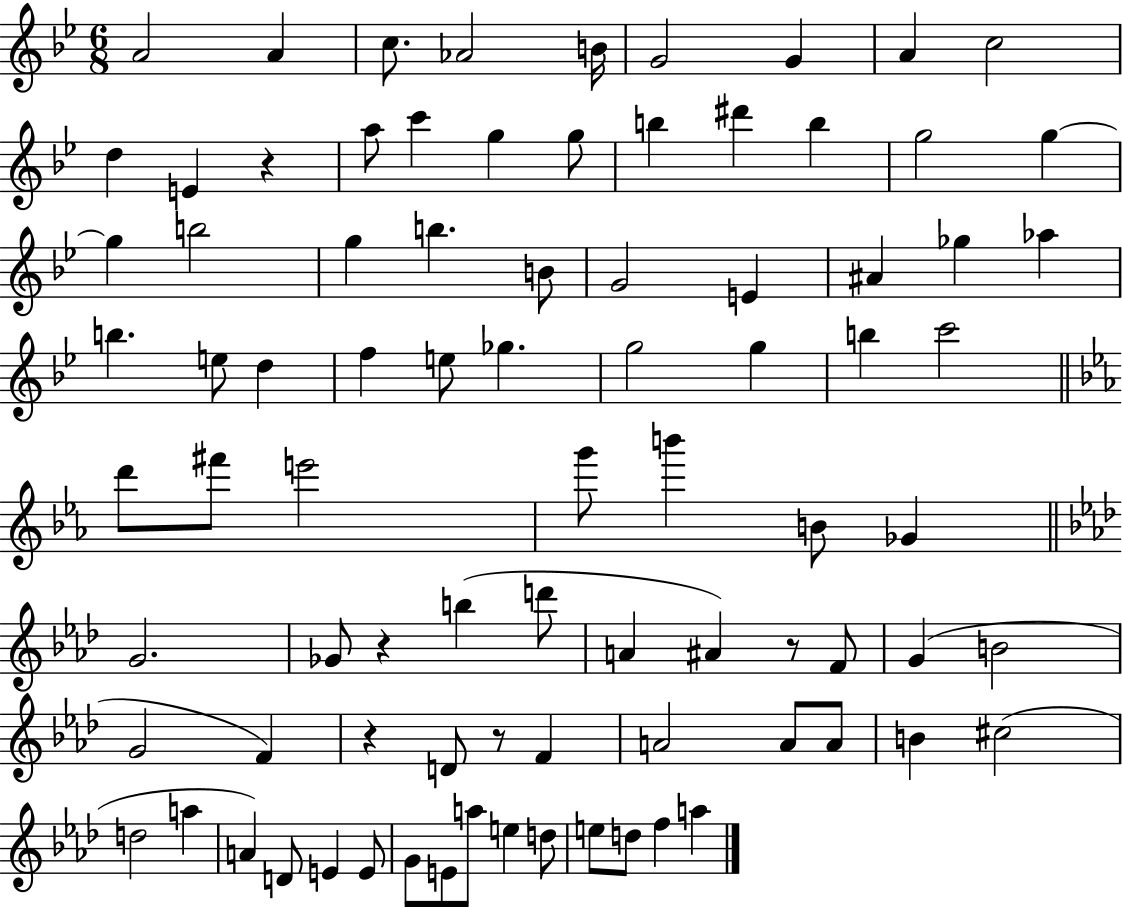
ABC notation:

X:1
T:
M:6/8
L:1/8
K:Bb
A4 A2 | c3/2 _A4 =B/2 | G4 G2 | A2 c4 |
d2 =E2 z2 | a c'2 g2 g | =b2 ^d'2 =b2 | g4 g2- |
g2 =b4 | g2 =b3 =B | G4 =E2 | ^A2 _g2 _a2 |
=b3 =e d2 | f2 =e _g3 | g4 g2 | =b2 c'4 ||
K:Eb
d' ^f' =e'4 | g' =b'2 =B _G2 ||
K:Ab
G6 | _G z2 (=b2 =d' | =A2 ^A2) z F | (G2 =B4 |
G4 F2) | z2 =D z F2 | =A4 =A =A | =B2 (^c4 |
=d4 =a2 | =A2) =D =E2 =E | G =E =a =e2 =d | =e =d f2 =a2 |]